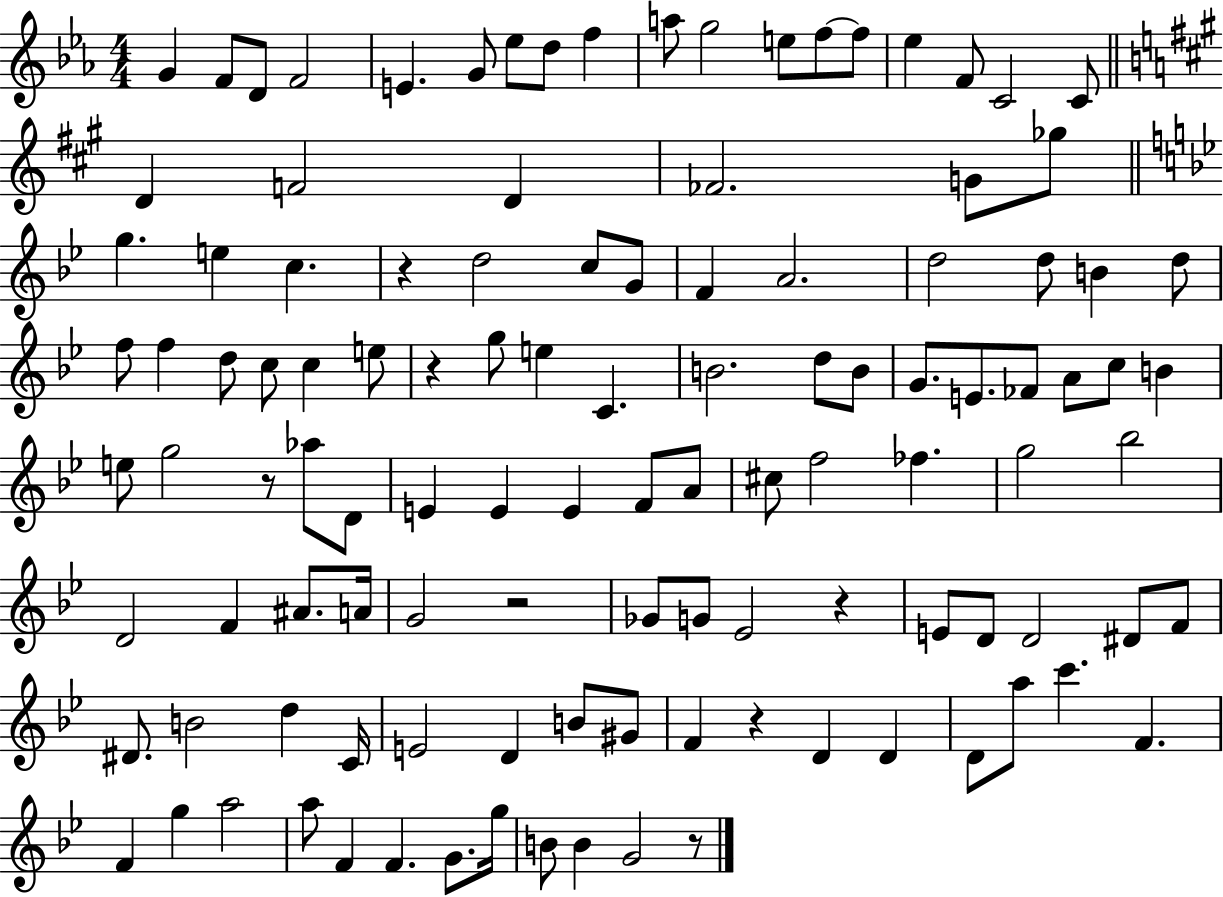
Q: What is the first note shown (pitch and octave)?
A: G4